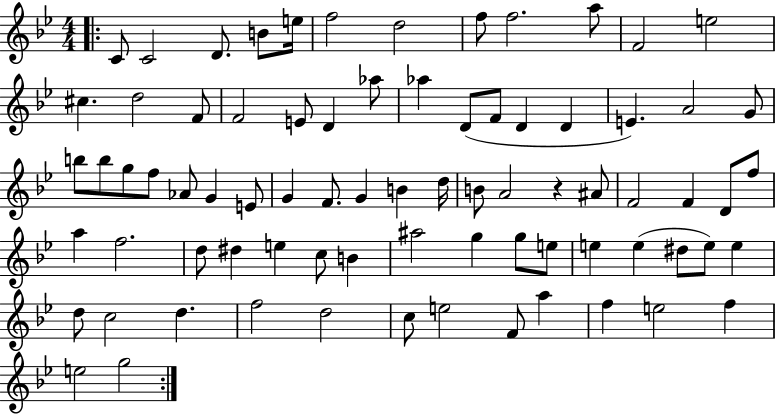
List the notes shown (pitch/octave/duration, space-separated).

C4/e C4/h D4/e. B4/e E5/s F5/h D5/h F5/e F5/h. A5/e F4/h E5/h C#5/q. D5/h F4/e F4/h E4/e D4/q Ab5/e Ab5/q D4/e F4/e D4/q D4/q E4/q. A4/h G4/e B5/e B5/e G5/e F5/e Ab4/e G4/q E4/e G4/q F4/e. G4/q B4/q D5/s B4/e A4/h R/q A#4/e F4/h F4/q D4/e F5/e A5/q F5/h. D5/e D#5/q E5/q C5/e B4/q A#5/h G5/q G5/e E5/e E5/q E5/q D#5/e E5/e E5/q D5/e C5/h D5/q. F5/h D5/h C5/e E5/h F4/e A5/q F5/q E5/h F5/q E5/h G5/h